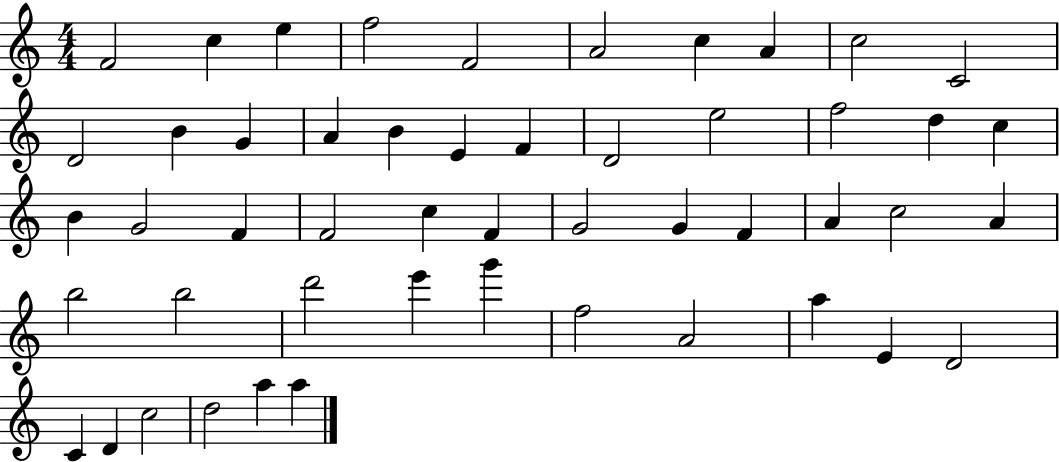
{
  \clef treble
  \numericTimeSignature
  \time 4/4
  \key c \major
  f'2 c''4 e''4 | f''2 f'2 | a'2 c''4 a'4 | c''2 c'2 | \break d'2 b'4 g'4 | a'4 b'4 e'4 f'4 | d'2 e''2 | f''2 d''4 c''4 | \break b'4 g'2 f'4 | f'2 c''4 f'4 | g'2 g'4 f'4 | a'4 c''2 a'4 | \break b''2 b''2 | d'''2 e'''4 g'''4 | f''2 a'2 | a''4 e'4 d'2 | \break c'4 d'4 c''2 | d''2 a''4 a''4 | \bar "|."
}